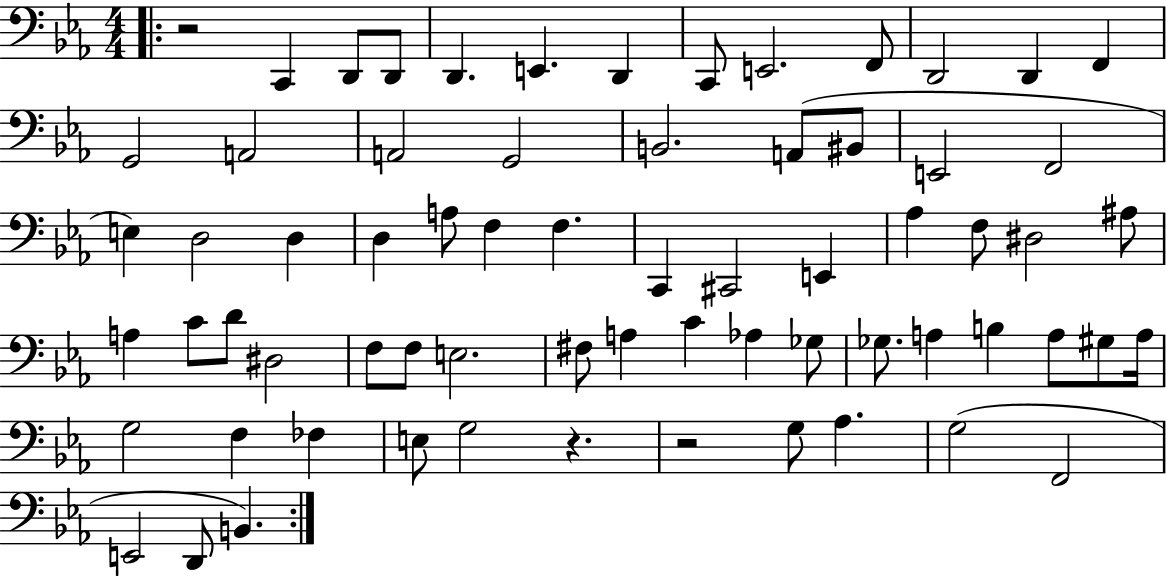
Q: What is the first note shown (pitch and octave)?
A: C2